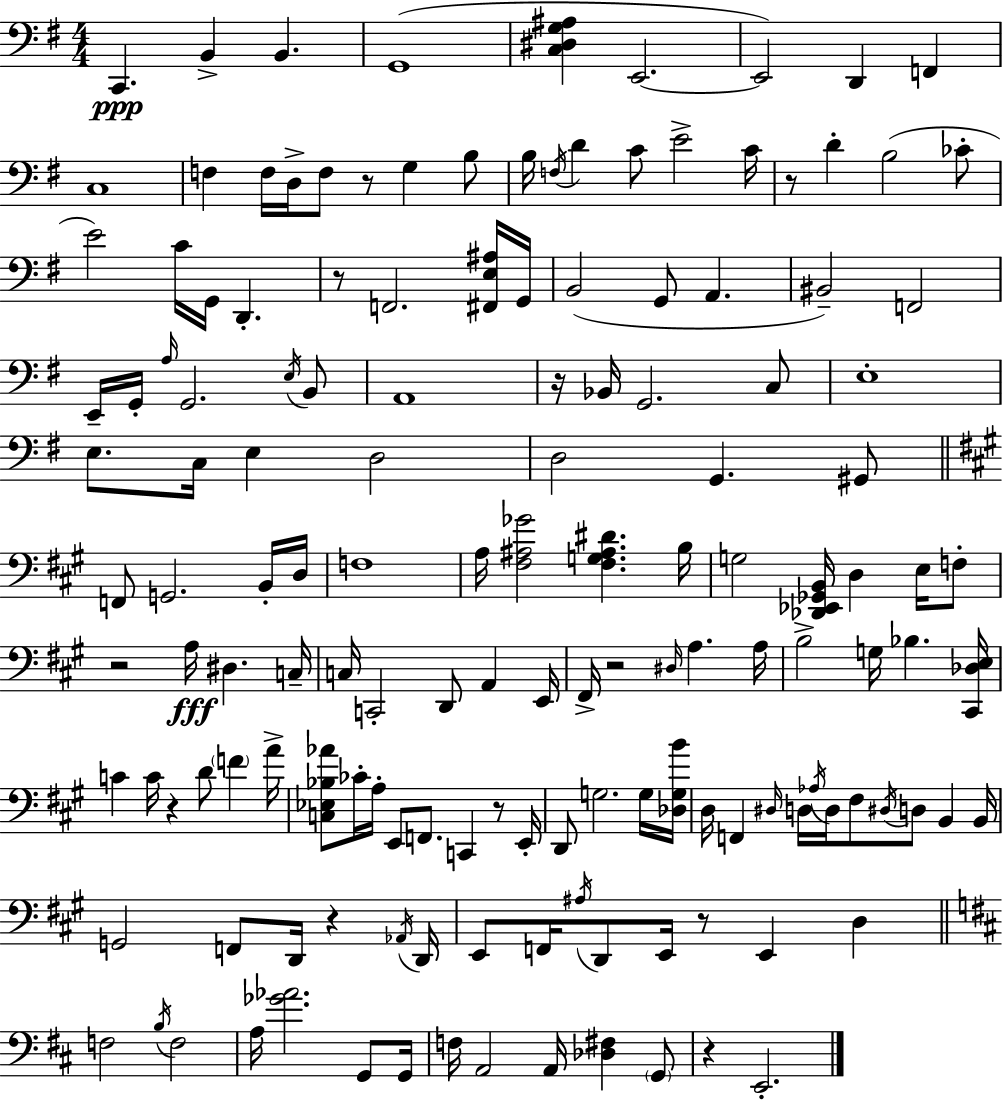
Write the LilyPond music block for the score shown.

{
  \clef bass
  \numericTimeSignature
  \time 4/4
  \key g \major
  c,4.\ppp b,4-> b,4. | g,1( | <c dis g ais>4 e,2.~ | e,2) d,4 f,4 | \break c1 | f4 f16 d16-> f8 r8 g4 b8 | b16 \acciaccatura { f16 } d'4 c'8 e'2-> c'16 | r8 d'4-. b2( ces'8-. | \break e'2) c'16 g,16 d,4.-. | r8 f,2. <fis, e ais>16 g,16 | b,2( g,8 a,4. | bis,2--) f,2 | \break e,16-- g,16-. \grace { a16 } g,2. \acciaccatura { e16 } b,8 | a,1 | r16 bes,16 g,2. c8 | e1-. | \break e8. c16 e4 d2 | d2 g,4. gis,8 | \bar "||" \break \key a \major f,8 g,2. b,16-. d16 | f1 | a16 <fis ais ges'>2 <fis g ais dis'>4. b16 | g2 <des, ees, ges, b,>16 d4 e16 f8-. | \break r2 a16\fff dis4. c16-- | c16 c,2-. d,8 a,4 e,16 | fis,16-> r2 \grace { dis16 } a4. a16 | b2-> g16 bes4. <cis, des e>16 | \break c'4 c'16 r4 d'8 \parenthesize f'4 a'16-> | <c ees bes aes'>8 ces'16-. a16-. e,8 f,8. c,4 r8 e,16-. | d,8 g2. g16 <des g b'>16 | d16 f,4 \grace { dis16 } d16 \acciaccatura { aes16 } d16 fis8 \acciaccatura { dis16 } d8 b,4 b,16 | \break g,2 f,8 d,16 r4 \acciaccatura { aes,16 } d,16 | e,8 f,16 \acciaccatura { ais16 } d,8 e,16 r8 e,4 d4 | \bar "||" \break \key d \major f2 \acciaccatura { b16 } f2 | a16 <ges' aes'>2. g,8 g,16 | f16 a,2 a,16 <des fis>4 \parenthesize g,8 | r4 e,2.-. | \break \bar "|."
}